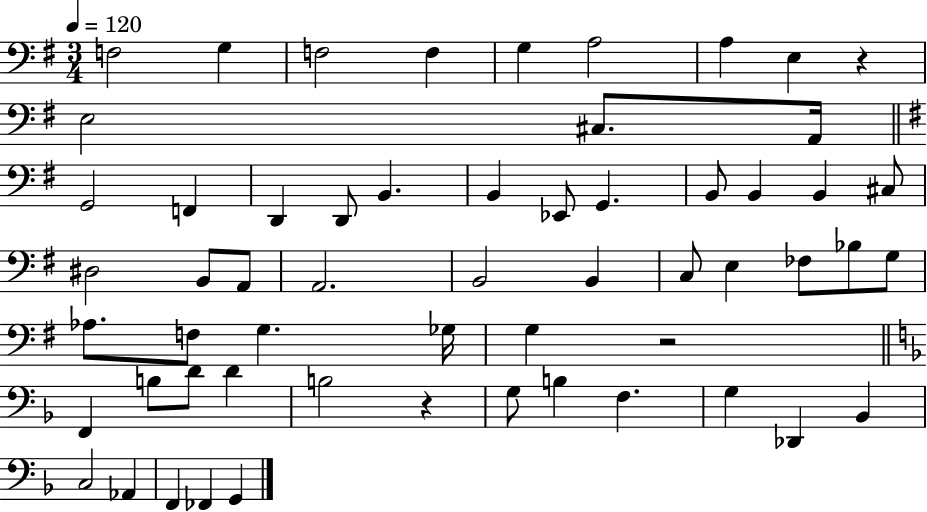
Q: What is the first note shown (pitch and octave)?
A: F3